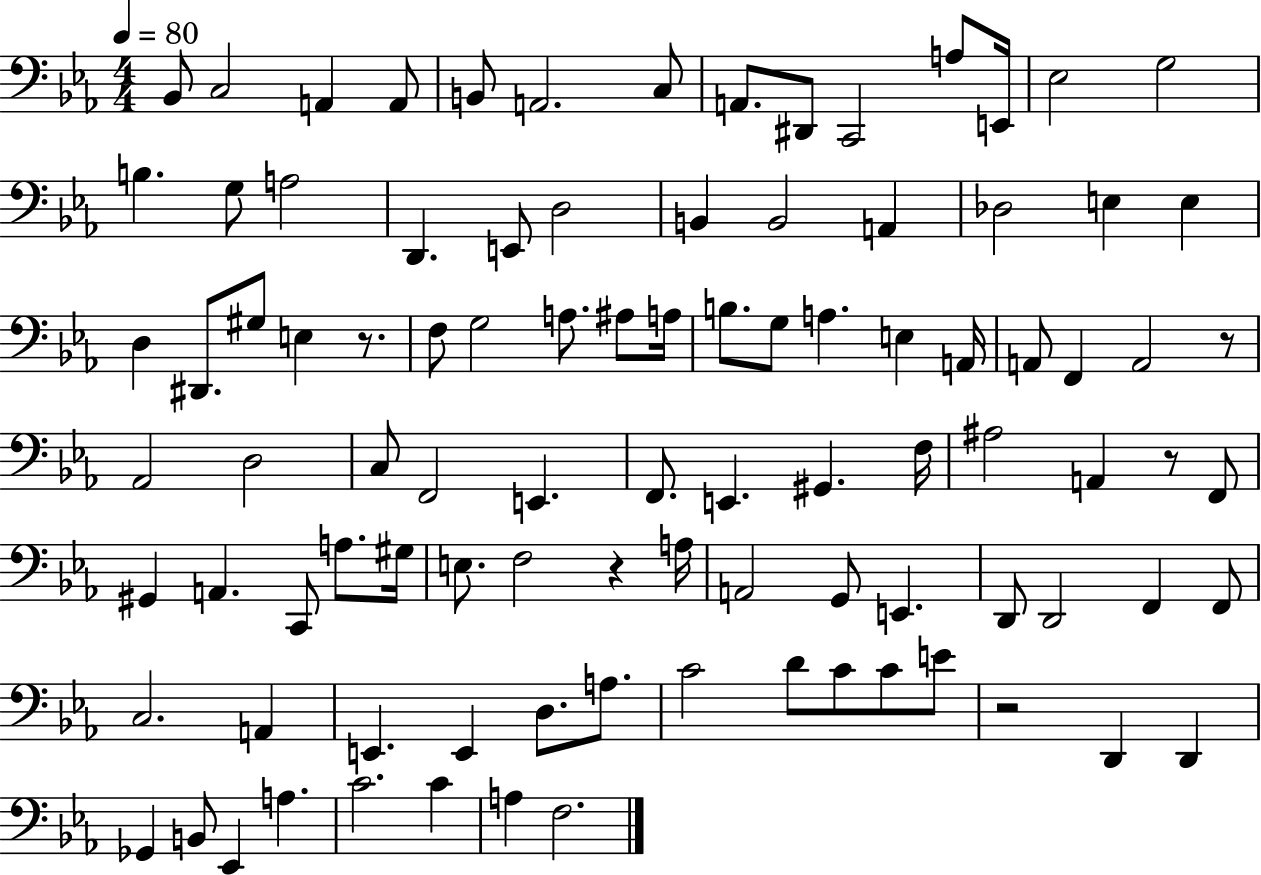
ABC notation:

X:1
T:
M:4/4
L:1/8
Q:1/4=80
K:Eb clef=bass
B,, C,4 =A,,2 =A,, | =B,, =A,,6 C, | =A,,3/2 ^D,, C,,4 =A, =E,,/2 | E,4 G,4 |
=B,3 G, =A,4 | D,,3 =E,, D,4 | =B,,2 =B,,4 =A,,2 | _D,4 =E,2 =E,2 |
D,2 ^D,,3/2 ^G, =E,2 z3/2 | F, G,4 =A,3/2 ^A, =A,/2 | =B,3/2 G, =A,3 =E,2 =A,,/2 | =A,, F,,2 =A,,4 z |
A,,4 D,4 | C, F,,4 =E,,3 | F,,3/2 =E,,3 ^G,,3 F,/2 | ^A,4 =A,,2 z F,, |
^G,,2 =A,,3 C,, =A,3/2 ^G,/2 | =E,3/2 F,4 z2 =A,/2 | =A,,4 G,, =E,,3 | D,, D,,4 F,,2 F,, |
C,6 =A,,2 | =E,,3 =E,,2 D,3/2 =A,3/2 | C4 D C C =E | z4 D,,2 D,,2 |
_G,,2 =B,, E,,2 =A,3 | C6 C2 | =A,2 F,6 |]